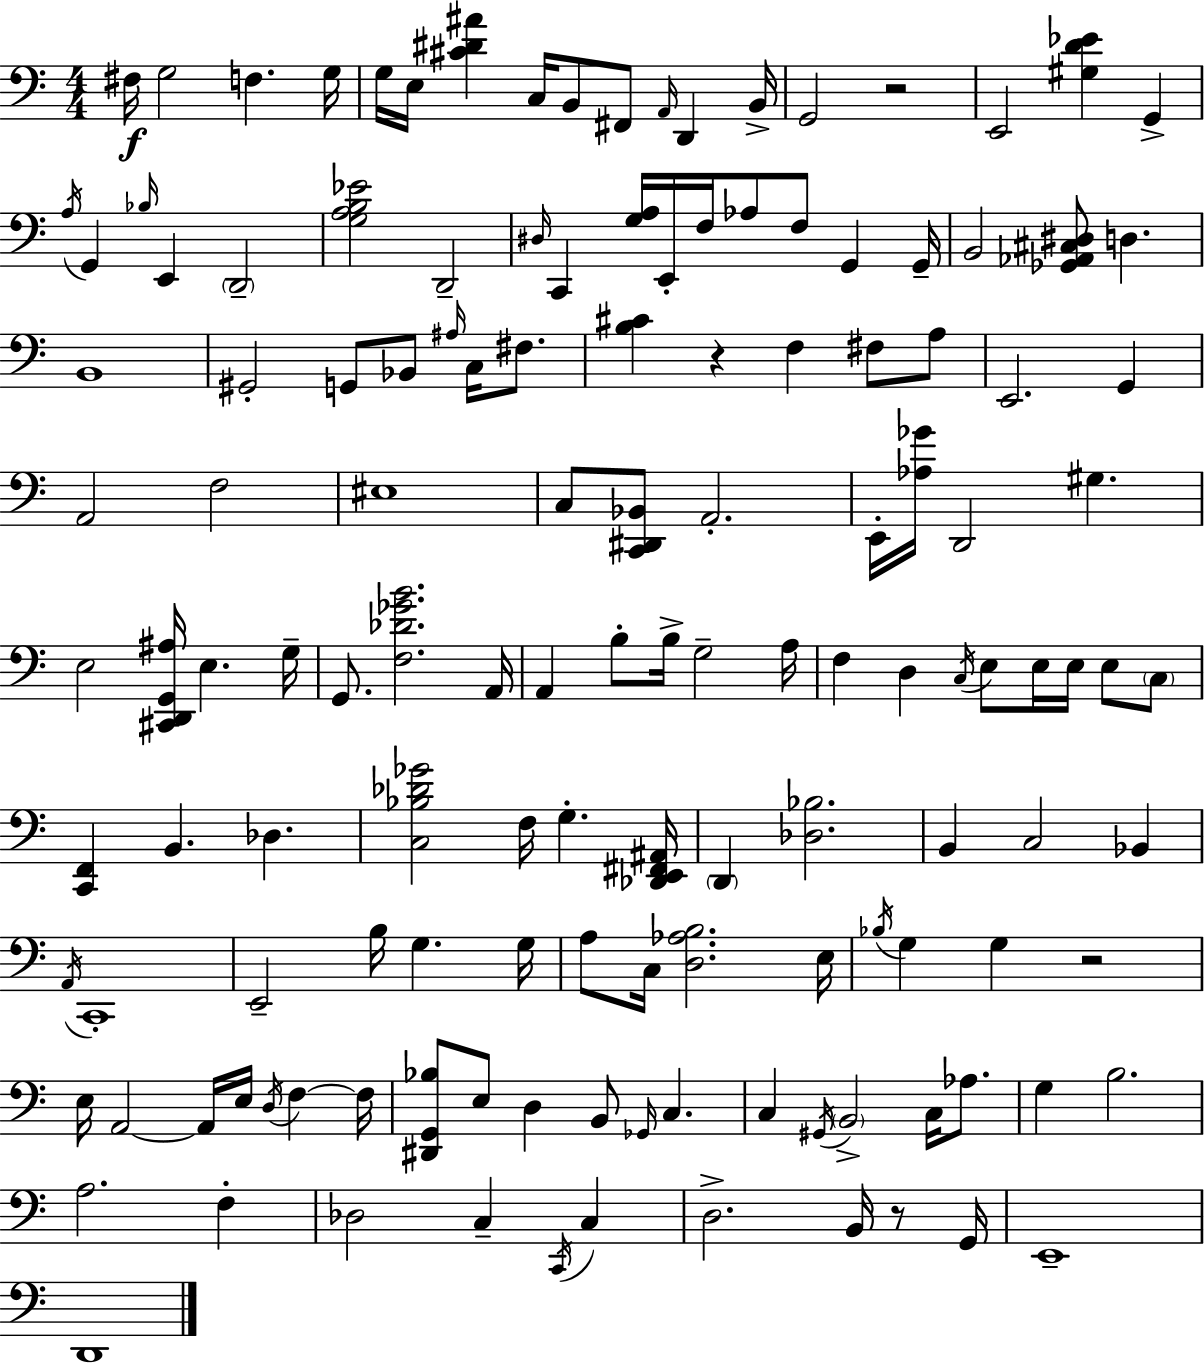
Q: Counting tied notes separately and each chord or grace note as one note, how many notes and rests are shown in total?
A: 139